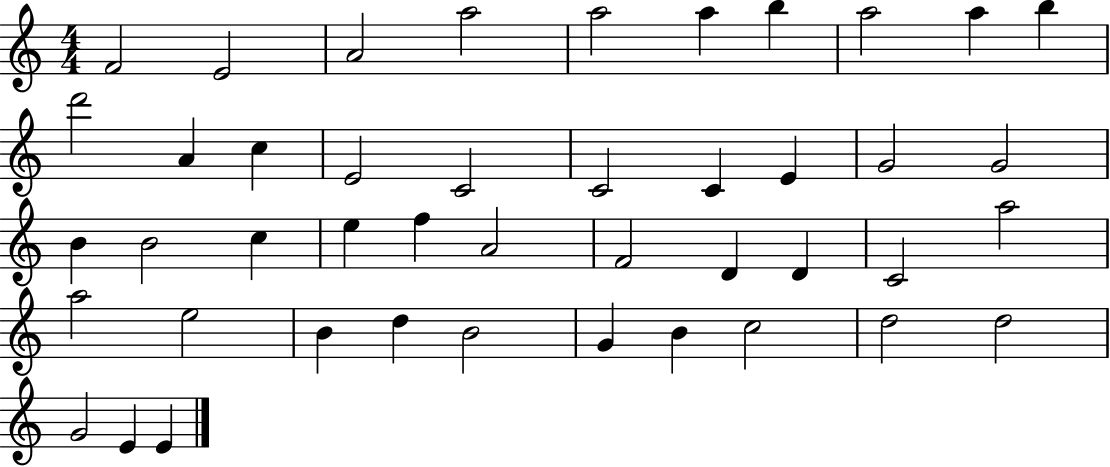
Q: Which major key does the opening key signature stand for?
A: C major